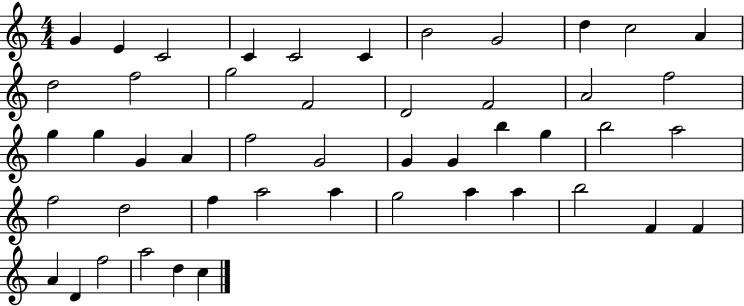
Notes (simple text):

G4/q E4/q C4/h C4/q C4/h C4/q B4/h G4/h D5/q C5/h A4/q D5/h F5/h G5/h F4/h D4/h F4/h A4/h F5/h G5/q G5/q G4/q A4/q F5/h G4/h G4/q G4/q B5/q G5/q B5/h A5/h F5/h D5/h F5/q A5/h A5/q G5/h A5/q A5/q B5/h F4/q F4/q A4/q D4/q F5/h A5/h D5/q C5/q